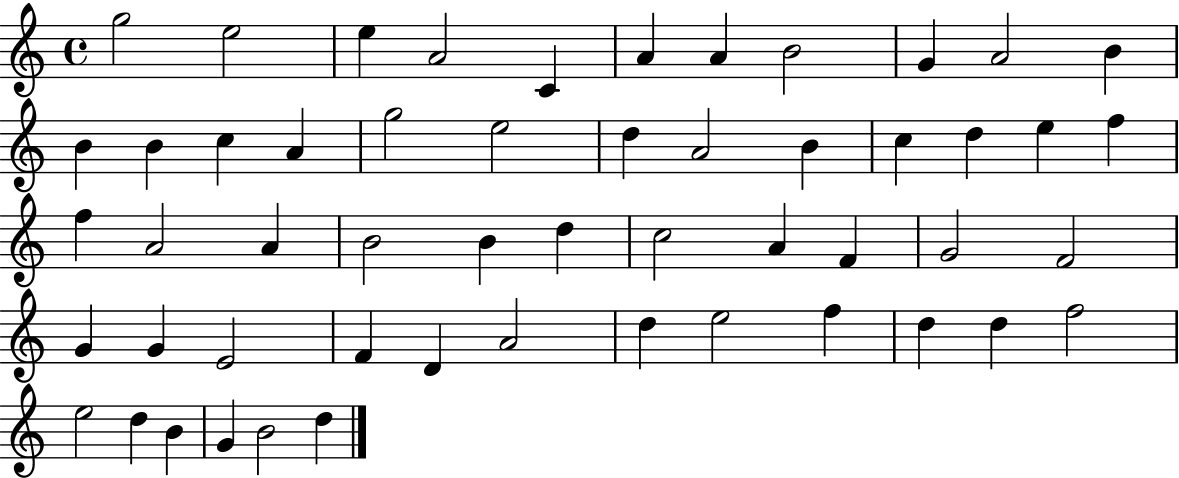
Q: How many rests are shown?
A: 0